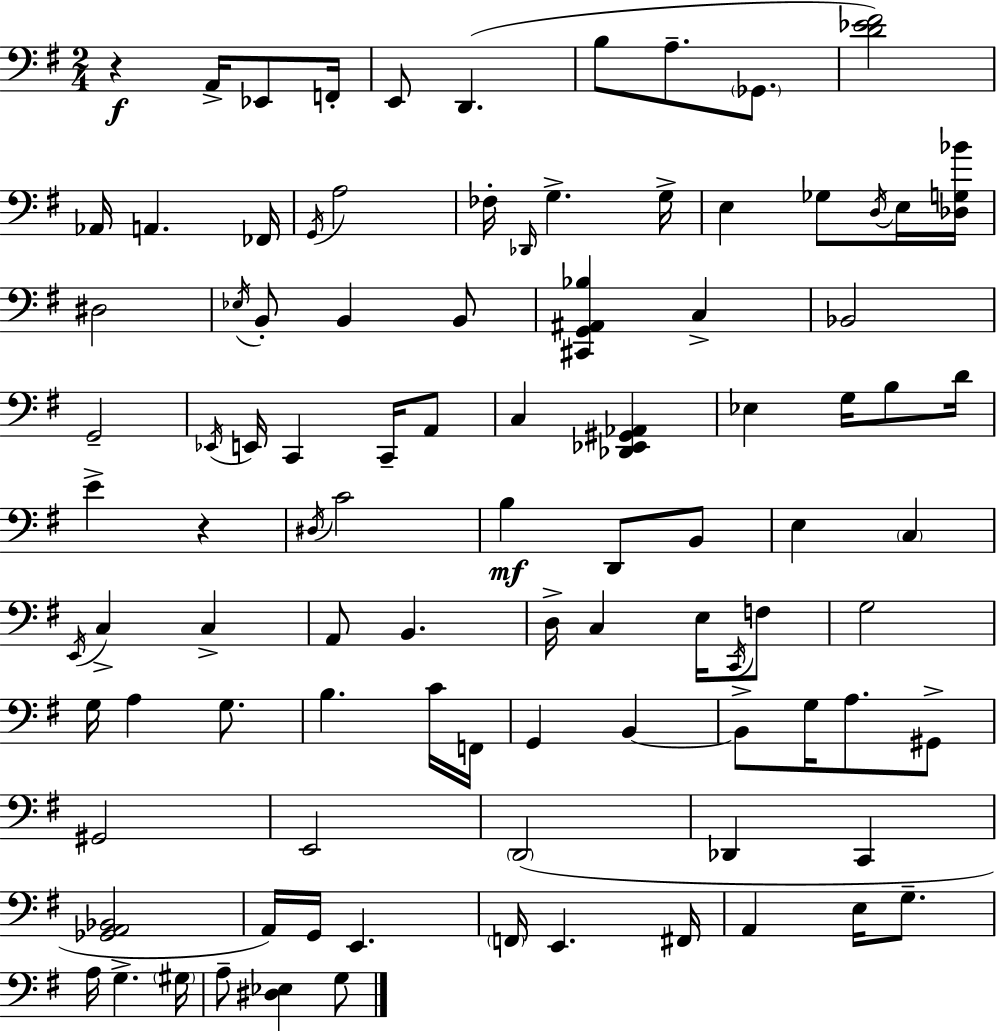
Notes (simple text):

R/q A2/s Eb2/e F2/s E2/e D2/q. B3/e A3/e. Gb2/e. [D4,Eb4,F#4]/h Ab2/s A2/q. Fb2/s {G2/s} A3/h Fb3/s {Db2/s} G3/q. G3/s E3/q Gb3/e {D3/s} E3/s [Db3,G3,Bb4]/s D#3/h {Eb3/s} B2/e B2/q B2/e [C#2,G2,A#2,Bb3]/q C3/q Bb2/h G2/h {Eb2/s} E2/s C2/q C2/s A2/e C3/q [Db2,Eb2,G#2,Ab2]/q Eb3/q G3/s B3/e D4/s E4/q R/q {D#3/s} C4/h B3/q D2/e B2/e E3/q C3/q {E2/s} C3/q C3/q A2/e B2/q. D3/s C3/q E3/s {C2/s} F3/e G3/h G3/s A3/q G3/e. B3/q. C4/s F2/s G2/q B2/q B2/e G3/s A3/e. G#2/e G#2/h E2/h D2/h Db2/q C2/q [Gb2,A2,Bb2]/h A2/s G2/s E2/q. F2/s E2/q. F#2/s A2/q E3/s G3/e. A3/s G3/q. G#3/s A3/e [D#3,Eb3]/q G3/e